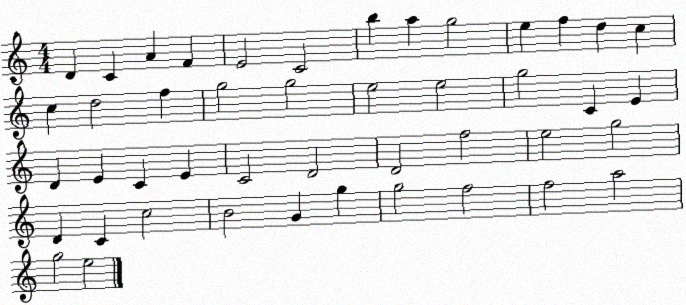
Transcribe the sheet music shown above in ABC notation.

X:1
T:
M:4/4
L:1/8
K:C
D2 C2 A2 F2 | E4 C4 | b2 a2 g4 | e2 f2 d2 c2 |
c2 d4 f2 | g4 g4 | e4 e4 | g4 C2 E2 |
D2 E2 C2 E2 | C4 D4 | D4 f4 | e4 g4 |
D2 C2 c4 | B4 G2 g2 | g4 f4 | f4 a4 |
g4 e4 |]